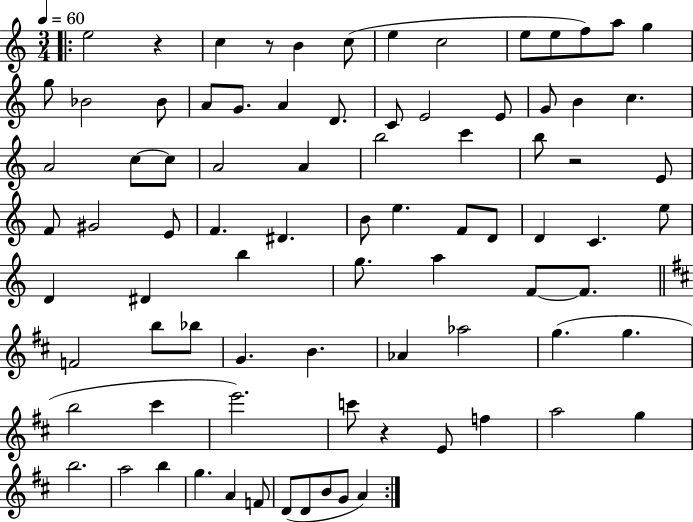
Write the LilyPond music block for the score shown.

{
  \clef treble
  \numericTimeSignature
  \time 3/4
  \key c \major
  \tempo 4 = 60
  \repeat volta 2 { \bar ".|:" e''2 r4 | c''4 r8 b'4 c''8( | e''4 c''2 | e''8 e''8 f''8) a''8 g''4 | \break g''8 bes'2 bes'8 | a'8 g'8. a'4 d'8. | c'8 e'2 e'8 | g'8 b'4 c''4. | \break a'2 c''8~ c''8 | a'2 a'4 | b''2 c'''4 | b''8 r2 e'8 | \break f'8 gis'2 e'8 | f'4. dis'4. | b'8 e''4. f'8 d'8 | d'4 c'4. e''8 | \break d'4 dis'4 b''4 | g''8. a''4 f'8~ f'8. | \bar "||" \break \key d \major f'2 b''8 bes''8 | g'4. b'4. | aes'4 aes''2 | g''4.( g''4. | \break b''2 cis'''4 | e'''2.) | c'''8 r4 e'8 f''4 | a''2 g''4 | \break b''2. | a''2 b''4 | g''4. a'4 f'8 | d'8( d'8 b'8 g'8 a'4) | \break }
}